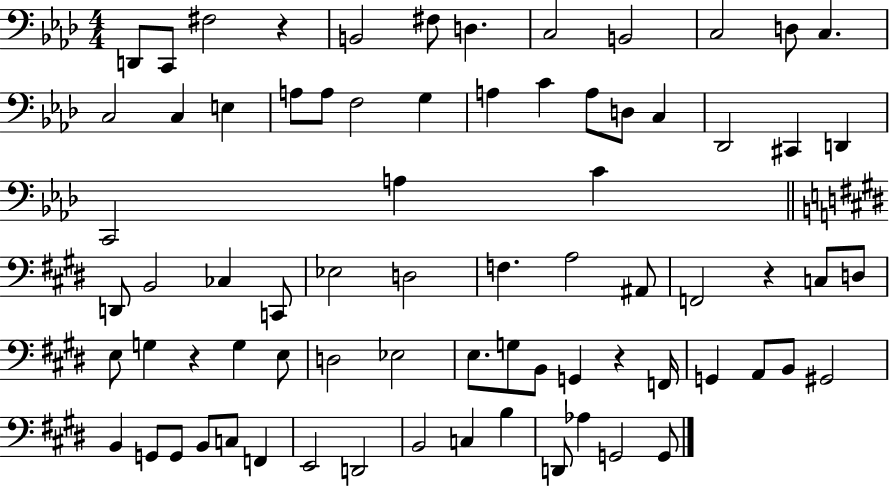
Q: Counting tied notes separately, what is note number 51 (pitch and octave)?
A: G2